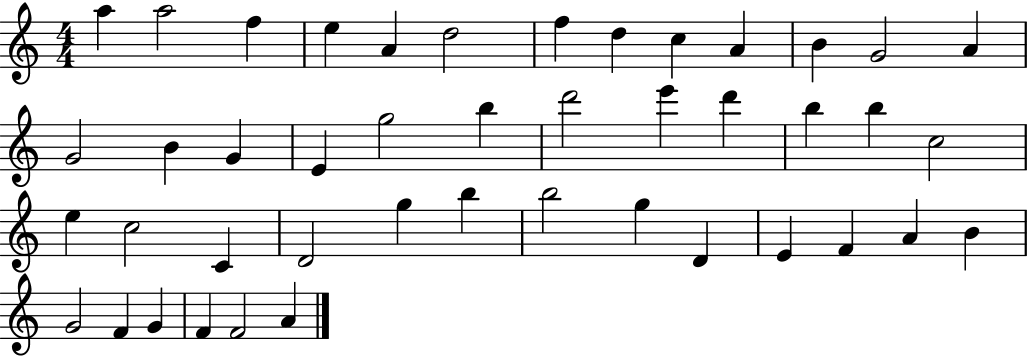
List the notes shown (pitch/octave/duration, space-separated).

A5/q A5/h F5/q E5/q A4/q D5/h F5/q D5/q C5/q A4/q B4/q G4/h A4/q G4/h B4/q G4/q E4/q G5/h B5/q D6/h E6/q D6/q B5/q B5/q C5/h E5/q C5/h C4/q D4/h G5/q B5/q B5/h G5/q D4/q E4/q F4/q A4/q B4/q G4/h F4/q G4/q F4/q F4/h A4/q